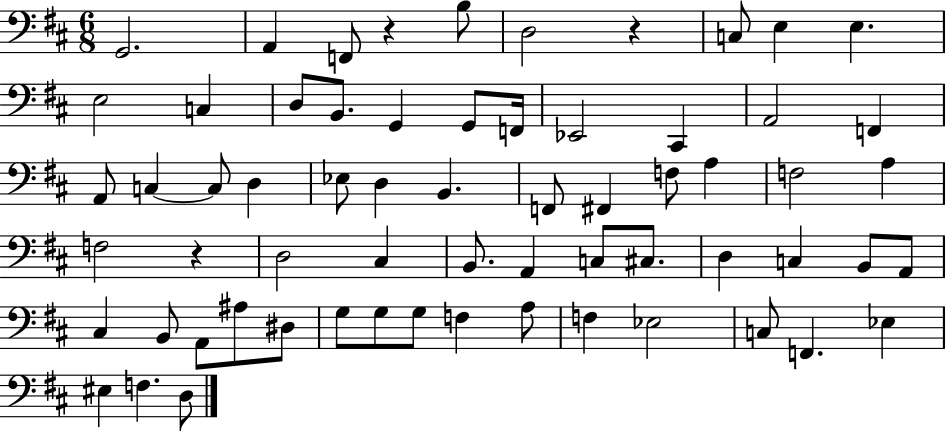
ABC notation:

X:1
T:
M:6/8
L:1/8
K:D clef=bass
G,,6 | A,,2 =F,, z2 B, | D,4 z2 | =C, E,2 E,3 |
E,4 =C,2 | D, B,,3/2 G,,2 G,, =F,,/2 | _E,,4 C,,2 | A,,4 =F,,2 |
A,, =C,2- =C, D,2 | _E, D,2 B,,3 | =F,, ^F,,2 =F, A,2 | =F,4 A,2 |
=F,4 z2 | D,4 C,2 | B,,3/2 A,,2 =C, ^C,3/2 | D,2 =C,2 B,, A,, |
C,2 B,, A,, ^A, ^D, | G, G, G, =F,2 A, | =F,2 _E,4 | =C, =F,,3 _E,2 |
^E,2 =F,3 D, |]